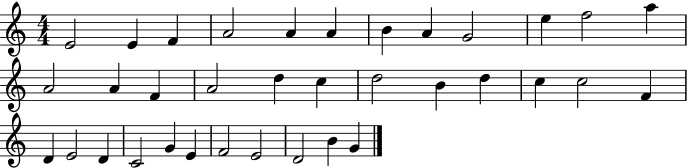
E4/h E4/q F4/q A4/h A4/q A4/q B4/q A4/q G4/h E5/q F5/h A5/q A4/h A4/q F4/q A4/h D5/q C5/q D5/h B4/q D5/q C5/q C5/h F4/q D4/q E4/h D4/q C4/h G4/q E4/q F4/h E4/h D4/h B4/q G4/q